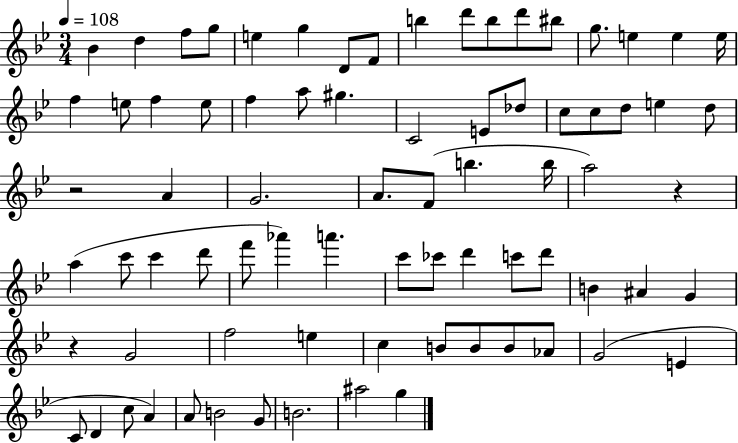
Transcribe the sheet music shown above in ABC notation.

X:1
T:
M:3/4
L:1/8
Q:1/4=108
K:Bb
B2 d2 f g | =e2 g2 D F | =b2 d' =b d' ^b | g3/2 =e2 =e2 =e/2 |
f2 =e f2 =e | f2 a ^g3 | C4 =E _d | c c d =e2 d |
z4 A2 | G6 | A3/2 (F =b3 =b/2 | a4) z2 |
(a2 c' c'2 d' | f' _a'2) =a'3 | c' _c' d'2 =c' d' | =B2 ^A2 G2 |
z2 G4 | f4 =e2 | c2 =B =B =B _A | (G4 =E2 |
C D2 c A2) | A =B4 G | =B6 | ^a4 g2 |]